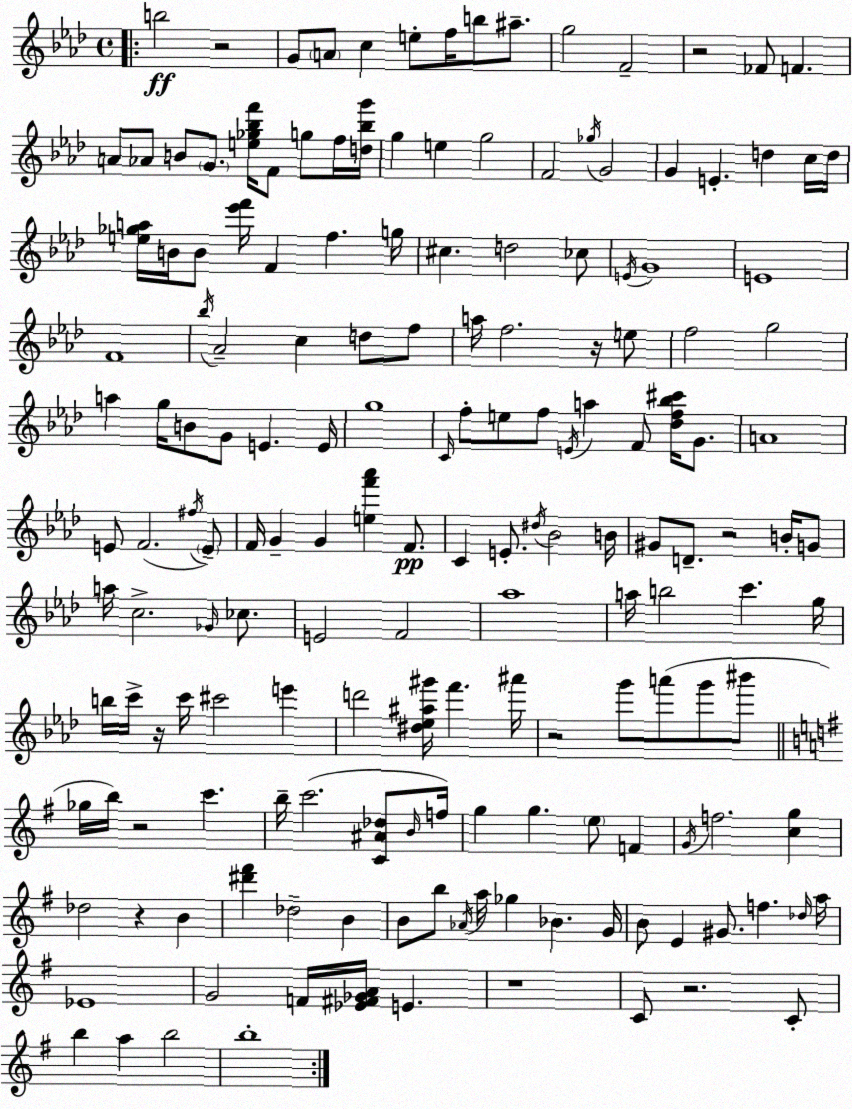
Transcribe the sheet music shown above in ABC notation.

X:1
T:
M:C
L:1/8
K:Fm
|: !ff!=b4 z4 | G =A c2 .=e f/2 =b !tenuto!^a3/2 | g4 !tenuto!F4 | z4 _F =F3 |
=A _A =B G3/2 [=e_g_bf']/2 F =g f/2 [=d_b=g']/2 | g2 =e2 g4 | F4 {/_g/2} =G4 | G2 .=E3 =d2 c/2 =d/2 |
[=e_g=a]/2 =B/2 =B [_e'f']/2 F2 f3 =g/2 | ^c3 =d4 _c | {/=E/2} G8 | =E8 |
F8 | {/b/2} !tenuto!A4 c2 =d f | =a/2 f6 z/2 =e | f4 g4 |
=a2 g/2 =B G =E3 =E/2 | g8 | {C/2} .f =e f {/=E/2} =a2 F [dfb^c']/2 G3/2 | =A8 |
=E (F6 {/^f/2} !tenuto!=E) | F/2 !tenuto!G2 G2 [=ef'a']2 !pp!F3/2 | C2 .=E3/2 {/^d/2} B4 =B/2 | ^G !tenuto!=D3/2 z4 .=B/2 =G |
=a/2 !accent!c6 {_G/2} _c3/2 | =E4 F4 | a8 | =a/2 =b4 c'3 g/2 |
=b/2 !accent!c'/2 z/2 c'/2 ^c'4 =e'2 | =d'4 [^de^a^g']/2 f'3 ^a'/2 | z4 g' (=a' g' ^b' ||
K:Em
_g/2 b/2) z4 c'3 | !tenuto!b/2 (c'6 [C^A_d] {B/2} =f/2) | g2 g3 e =F2 | {/G/2} =f6 [cg]2 |
_d4 z2 B2 | [^d'f']2 !tenuto!_d4 B2 | B b {/_A/2} =a/2 _g2 _B3 =G/2 | B E2 ^G3/2 =f3 {_d/2} a/2 |
_E8 | G4 =F/2 [_E^F_GA]/2 =E3 | z8 | C z6 .C |
b2 a2 b4 | .b8 :|